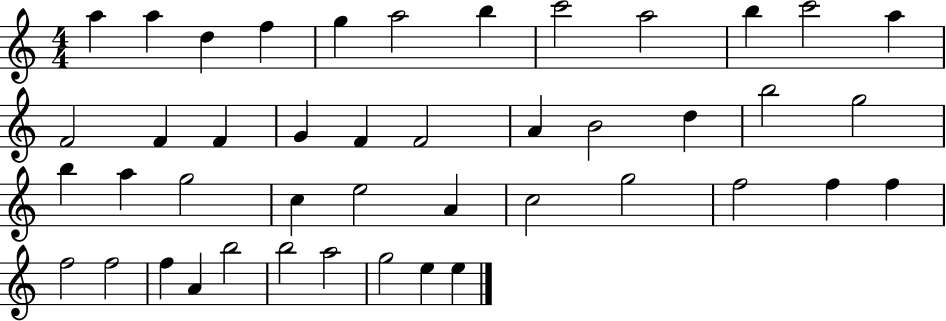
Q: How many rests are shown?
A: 0